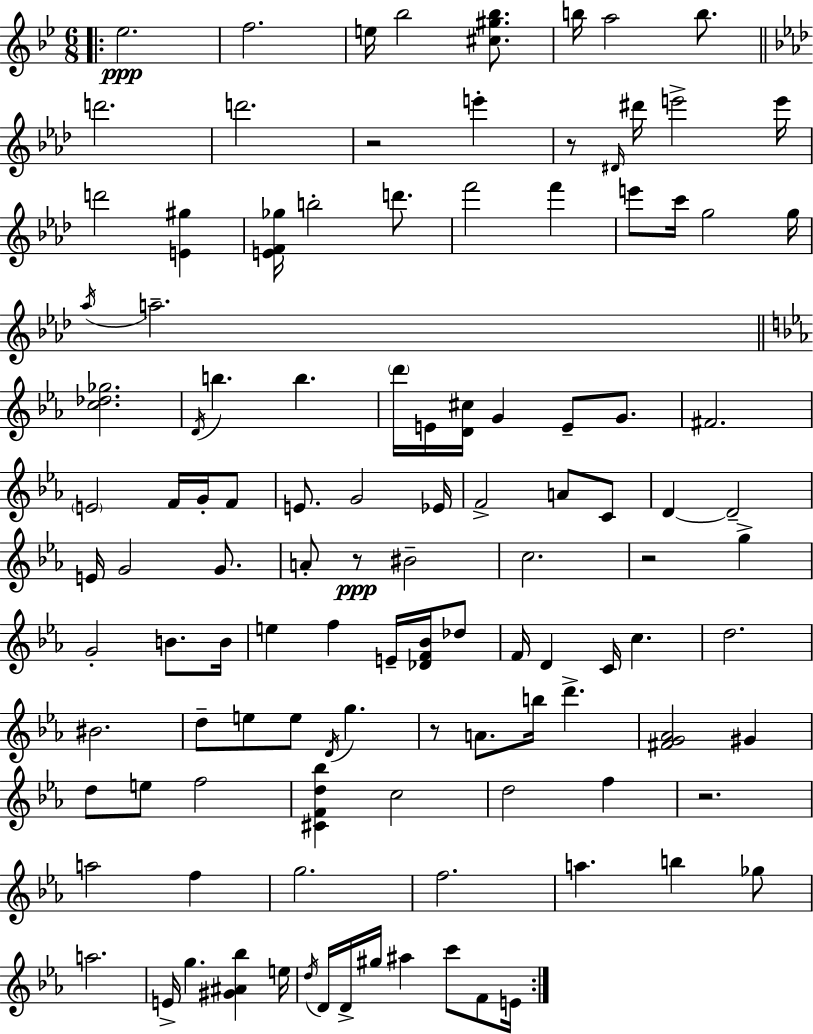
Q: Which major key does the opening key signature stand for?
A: Bb major